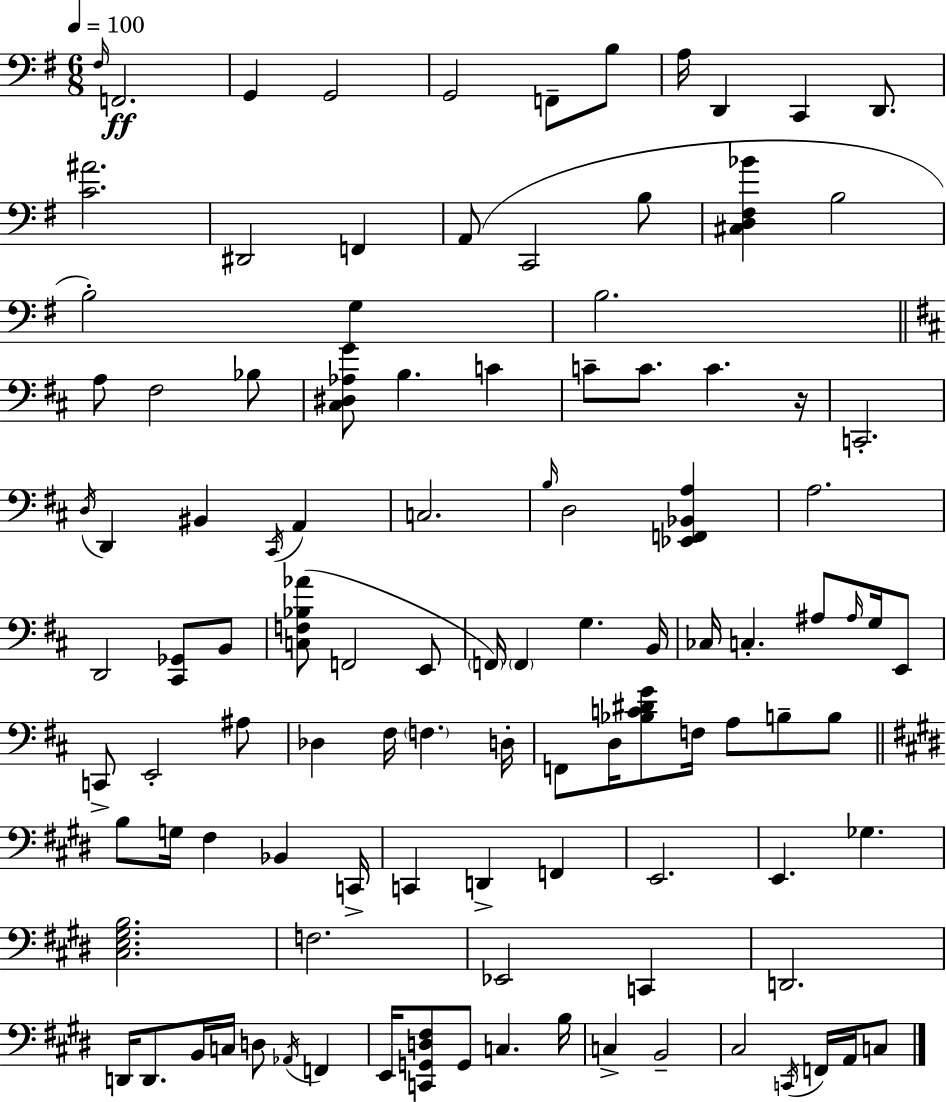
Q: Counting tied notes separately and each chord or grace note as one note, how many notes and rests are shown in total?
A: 108